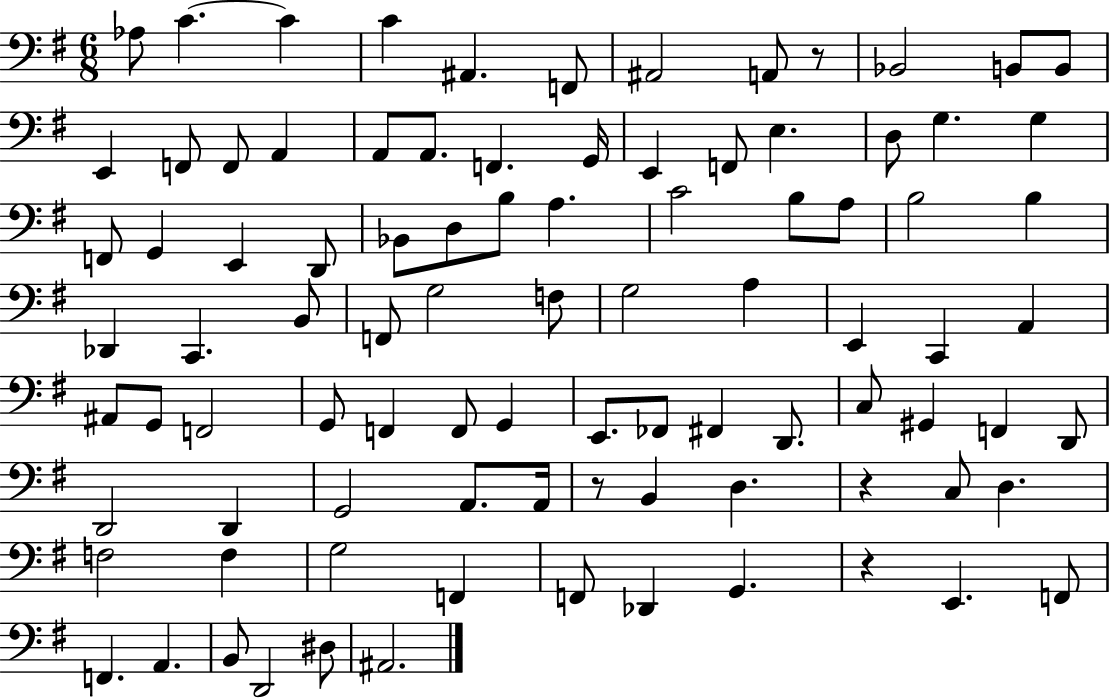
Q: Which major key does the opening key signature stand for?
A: G major